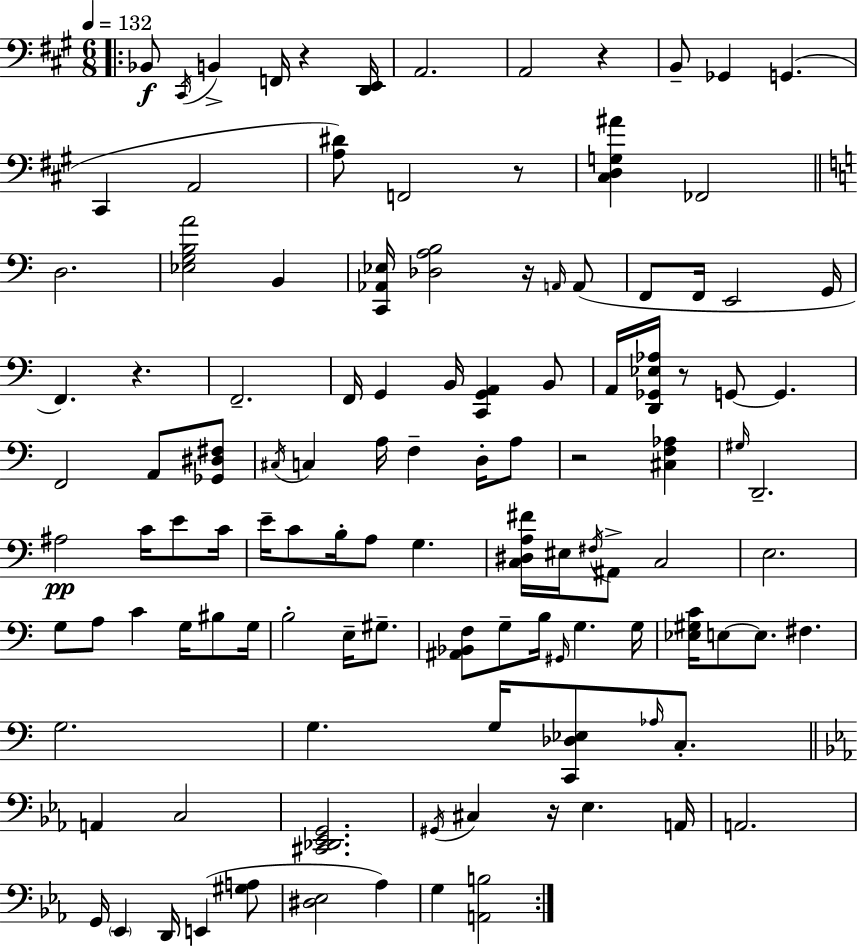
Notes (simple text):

Bb2/e {C#2/s} B2/q F2/s R/q [D2,E2]/s A2/h. A2/h R/q B2/e Gb2/q G2/q. C#2/q A2/h [A3,D#4]/e F2/h R/e [C#3,D3,G3,A#4]/q Fb2/h D3/h. [Eb3,G3,B3,A4]/h B2/q [C2,Ab2,Eb3]/s [Db3,A3,B3]/h R/s {A2/s} A2/e F2/e F2/s E2/h G2/s F2/q. R/q. F2/h. F2/s G2/q B2/s [C2,G2,A2]/q B2/e A2/s [D2,Gb2,Eb3,Ab3]/s R/e G2/e G2/q. F2/h A2/e [Gb2,D#3,F#3]/e {C#3/s} C3/q A3/s F3/q D3/s A3/e R/h [C#3,F3,Ab3]/q {G#3/s} D2/h. A#3/h C4/s E4/e C4/s E4/s C4/e B3/s A3/e G3/q. [C3,D#3,A3,F#4]/s E#3/s {F#3/s} A#2/e C3/h E3/h. G3/e A3/e C4/q G3/s B#3/e G3/s B3/h E3/s G#3/e. [A#2,Bb2,F3]/e G3/e B3/s {G#2/s} G3/q. G3/s [Eb3,G#3,C4]/s E3/e E3/e. F#3/q. G3/h. G3/q. G3/s [C2,Db3,Eb3]/e {Ab3/s} C3/e. A2/q C3/h [C#2,Db2,Eb2,G2]/h. {G#2/s} C#3/q R/s Eb3/q. A2/s A2/h. G2/s Eb2/q D2/s E2/q [G#3,A3]/e [D#3,Eb3]/h Ab3/q G3/q [A2,B3]/h